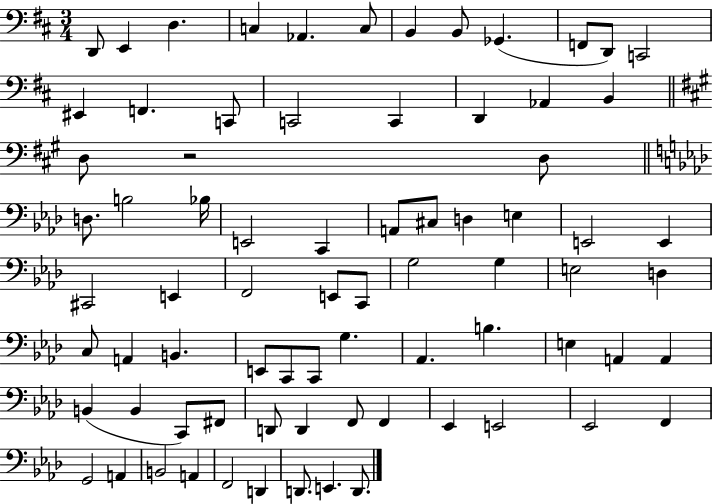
D2/e E2/q D3/q. C3/q Ab2/q. C3/e B2/q B2/e Gb2/q. F2/e D2/e C2/h E#2/q F2/q. C2/e C2/h C2/q D2/q Ab2/q B2/q D3/e R/h D3/e D3/e. B3/h Bb3/s E2/h C2/q A2/e C#3/e D3/q E3/q E2/h E2/q C#2/h E2/q F2/h E2/e C2/e G3/h G3/q E3/h D3/q C3/e A2/q B2/q. E2/e C2/e C2/e G3/q. Ab2/q. B3/q. E3/q A2/q A2/q B2/q B2/q C2/e F#2/e D2/e D2/q F2/e F2/q Eb2/q E2/h Eb2/h F2/q G2/h A2/q B2/h A2/q F2/h D2/q D2/e. E2/q. D2/e.